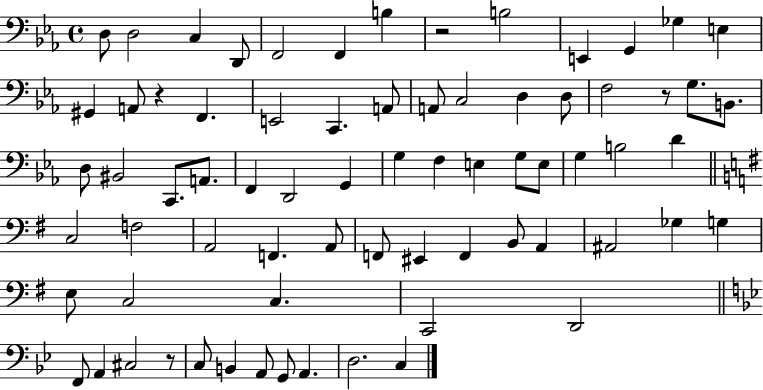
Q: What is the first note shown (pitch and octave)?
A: D3